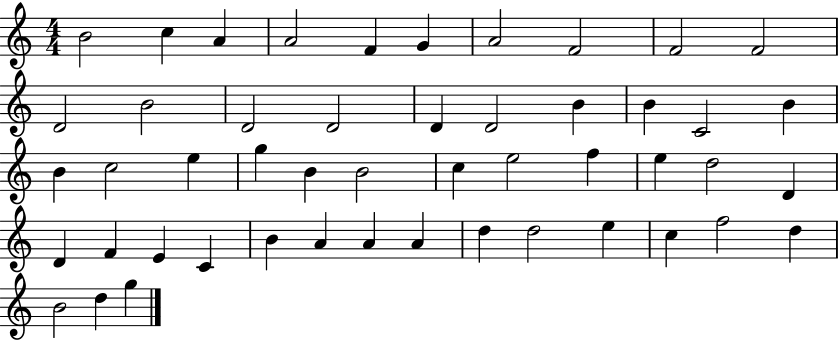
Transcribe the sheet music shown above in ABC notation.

X:1
T:
M:4/4
L:1/8
K:C
B4 c2 A2 | A4 F2 G2 | A4 F4 | F4 F4 |
D4 B4 | D4 D4 | D2 D4 B2 | B2 C4 B2 |
B2 c4 e2 | g2 B2 B4 | c2 e4 f2 | e2 d4 D2 |
D2 F2 E2 C2 | B2 A2 A2 A2 | d2 d4 e2 | c2 f4 d2 |
B4 d2 g2 |]